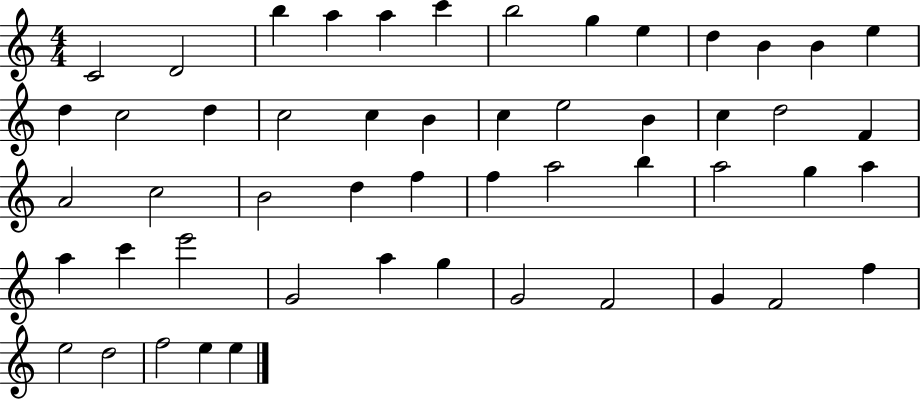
{
  \clef treble
  \numericTimeSignature
  \time 4/4
  \key c \major
  c'2 d'2 | b''4 a''4 a''4 c'''4 | b''2 g''4 e''4 | d''4 b'4 b'4 e''4 | \break d''4 c''2 d''4 | c''2 c''4 b'4 | c''4 e''2 b'4 | c''4 d''2 f'4 | \break a'2 c''2 | b'2 d''4 f''4 | f''4 a''2 b''4 | a''2 g''4 a''4 | \break a''4 c'''4 e'''2 | g'2 a''4 g''4 | g'2 f'2 | g'4 f'2 f''4 | \break e''2 d''2 | f''2 e''4 e''4 | \bar "|."
}